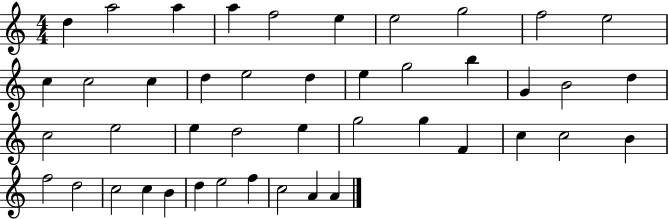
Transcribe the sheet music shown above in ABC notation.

X:1
T:
M:4/4
L:1/8
K:C
d2 a4 a2 | a2 f4 e2 | e4 g4 | f4 e4 |
c2 c4 c2 | d2 e4 d2 | e2 g4 b2 | G2 B4 d2 |
c4 e4 | e2 d4 e2 | g4 g2 F2 | c2 c4 B2 |
f4 d4 | c4 c2 B2 | d2 e4 f2 | c4 A2 A2 |]